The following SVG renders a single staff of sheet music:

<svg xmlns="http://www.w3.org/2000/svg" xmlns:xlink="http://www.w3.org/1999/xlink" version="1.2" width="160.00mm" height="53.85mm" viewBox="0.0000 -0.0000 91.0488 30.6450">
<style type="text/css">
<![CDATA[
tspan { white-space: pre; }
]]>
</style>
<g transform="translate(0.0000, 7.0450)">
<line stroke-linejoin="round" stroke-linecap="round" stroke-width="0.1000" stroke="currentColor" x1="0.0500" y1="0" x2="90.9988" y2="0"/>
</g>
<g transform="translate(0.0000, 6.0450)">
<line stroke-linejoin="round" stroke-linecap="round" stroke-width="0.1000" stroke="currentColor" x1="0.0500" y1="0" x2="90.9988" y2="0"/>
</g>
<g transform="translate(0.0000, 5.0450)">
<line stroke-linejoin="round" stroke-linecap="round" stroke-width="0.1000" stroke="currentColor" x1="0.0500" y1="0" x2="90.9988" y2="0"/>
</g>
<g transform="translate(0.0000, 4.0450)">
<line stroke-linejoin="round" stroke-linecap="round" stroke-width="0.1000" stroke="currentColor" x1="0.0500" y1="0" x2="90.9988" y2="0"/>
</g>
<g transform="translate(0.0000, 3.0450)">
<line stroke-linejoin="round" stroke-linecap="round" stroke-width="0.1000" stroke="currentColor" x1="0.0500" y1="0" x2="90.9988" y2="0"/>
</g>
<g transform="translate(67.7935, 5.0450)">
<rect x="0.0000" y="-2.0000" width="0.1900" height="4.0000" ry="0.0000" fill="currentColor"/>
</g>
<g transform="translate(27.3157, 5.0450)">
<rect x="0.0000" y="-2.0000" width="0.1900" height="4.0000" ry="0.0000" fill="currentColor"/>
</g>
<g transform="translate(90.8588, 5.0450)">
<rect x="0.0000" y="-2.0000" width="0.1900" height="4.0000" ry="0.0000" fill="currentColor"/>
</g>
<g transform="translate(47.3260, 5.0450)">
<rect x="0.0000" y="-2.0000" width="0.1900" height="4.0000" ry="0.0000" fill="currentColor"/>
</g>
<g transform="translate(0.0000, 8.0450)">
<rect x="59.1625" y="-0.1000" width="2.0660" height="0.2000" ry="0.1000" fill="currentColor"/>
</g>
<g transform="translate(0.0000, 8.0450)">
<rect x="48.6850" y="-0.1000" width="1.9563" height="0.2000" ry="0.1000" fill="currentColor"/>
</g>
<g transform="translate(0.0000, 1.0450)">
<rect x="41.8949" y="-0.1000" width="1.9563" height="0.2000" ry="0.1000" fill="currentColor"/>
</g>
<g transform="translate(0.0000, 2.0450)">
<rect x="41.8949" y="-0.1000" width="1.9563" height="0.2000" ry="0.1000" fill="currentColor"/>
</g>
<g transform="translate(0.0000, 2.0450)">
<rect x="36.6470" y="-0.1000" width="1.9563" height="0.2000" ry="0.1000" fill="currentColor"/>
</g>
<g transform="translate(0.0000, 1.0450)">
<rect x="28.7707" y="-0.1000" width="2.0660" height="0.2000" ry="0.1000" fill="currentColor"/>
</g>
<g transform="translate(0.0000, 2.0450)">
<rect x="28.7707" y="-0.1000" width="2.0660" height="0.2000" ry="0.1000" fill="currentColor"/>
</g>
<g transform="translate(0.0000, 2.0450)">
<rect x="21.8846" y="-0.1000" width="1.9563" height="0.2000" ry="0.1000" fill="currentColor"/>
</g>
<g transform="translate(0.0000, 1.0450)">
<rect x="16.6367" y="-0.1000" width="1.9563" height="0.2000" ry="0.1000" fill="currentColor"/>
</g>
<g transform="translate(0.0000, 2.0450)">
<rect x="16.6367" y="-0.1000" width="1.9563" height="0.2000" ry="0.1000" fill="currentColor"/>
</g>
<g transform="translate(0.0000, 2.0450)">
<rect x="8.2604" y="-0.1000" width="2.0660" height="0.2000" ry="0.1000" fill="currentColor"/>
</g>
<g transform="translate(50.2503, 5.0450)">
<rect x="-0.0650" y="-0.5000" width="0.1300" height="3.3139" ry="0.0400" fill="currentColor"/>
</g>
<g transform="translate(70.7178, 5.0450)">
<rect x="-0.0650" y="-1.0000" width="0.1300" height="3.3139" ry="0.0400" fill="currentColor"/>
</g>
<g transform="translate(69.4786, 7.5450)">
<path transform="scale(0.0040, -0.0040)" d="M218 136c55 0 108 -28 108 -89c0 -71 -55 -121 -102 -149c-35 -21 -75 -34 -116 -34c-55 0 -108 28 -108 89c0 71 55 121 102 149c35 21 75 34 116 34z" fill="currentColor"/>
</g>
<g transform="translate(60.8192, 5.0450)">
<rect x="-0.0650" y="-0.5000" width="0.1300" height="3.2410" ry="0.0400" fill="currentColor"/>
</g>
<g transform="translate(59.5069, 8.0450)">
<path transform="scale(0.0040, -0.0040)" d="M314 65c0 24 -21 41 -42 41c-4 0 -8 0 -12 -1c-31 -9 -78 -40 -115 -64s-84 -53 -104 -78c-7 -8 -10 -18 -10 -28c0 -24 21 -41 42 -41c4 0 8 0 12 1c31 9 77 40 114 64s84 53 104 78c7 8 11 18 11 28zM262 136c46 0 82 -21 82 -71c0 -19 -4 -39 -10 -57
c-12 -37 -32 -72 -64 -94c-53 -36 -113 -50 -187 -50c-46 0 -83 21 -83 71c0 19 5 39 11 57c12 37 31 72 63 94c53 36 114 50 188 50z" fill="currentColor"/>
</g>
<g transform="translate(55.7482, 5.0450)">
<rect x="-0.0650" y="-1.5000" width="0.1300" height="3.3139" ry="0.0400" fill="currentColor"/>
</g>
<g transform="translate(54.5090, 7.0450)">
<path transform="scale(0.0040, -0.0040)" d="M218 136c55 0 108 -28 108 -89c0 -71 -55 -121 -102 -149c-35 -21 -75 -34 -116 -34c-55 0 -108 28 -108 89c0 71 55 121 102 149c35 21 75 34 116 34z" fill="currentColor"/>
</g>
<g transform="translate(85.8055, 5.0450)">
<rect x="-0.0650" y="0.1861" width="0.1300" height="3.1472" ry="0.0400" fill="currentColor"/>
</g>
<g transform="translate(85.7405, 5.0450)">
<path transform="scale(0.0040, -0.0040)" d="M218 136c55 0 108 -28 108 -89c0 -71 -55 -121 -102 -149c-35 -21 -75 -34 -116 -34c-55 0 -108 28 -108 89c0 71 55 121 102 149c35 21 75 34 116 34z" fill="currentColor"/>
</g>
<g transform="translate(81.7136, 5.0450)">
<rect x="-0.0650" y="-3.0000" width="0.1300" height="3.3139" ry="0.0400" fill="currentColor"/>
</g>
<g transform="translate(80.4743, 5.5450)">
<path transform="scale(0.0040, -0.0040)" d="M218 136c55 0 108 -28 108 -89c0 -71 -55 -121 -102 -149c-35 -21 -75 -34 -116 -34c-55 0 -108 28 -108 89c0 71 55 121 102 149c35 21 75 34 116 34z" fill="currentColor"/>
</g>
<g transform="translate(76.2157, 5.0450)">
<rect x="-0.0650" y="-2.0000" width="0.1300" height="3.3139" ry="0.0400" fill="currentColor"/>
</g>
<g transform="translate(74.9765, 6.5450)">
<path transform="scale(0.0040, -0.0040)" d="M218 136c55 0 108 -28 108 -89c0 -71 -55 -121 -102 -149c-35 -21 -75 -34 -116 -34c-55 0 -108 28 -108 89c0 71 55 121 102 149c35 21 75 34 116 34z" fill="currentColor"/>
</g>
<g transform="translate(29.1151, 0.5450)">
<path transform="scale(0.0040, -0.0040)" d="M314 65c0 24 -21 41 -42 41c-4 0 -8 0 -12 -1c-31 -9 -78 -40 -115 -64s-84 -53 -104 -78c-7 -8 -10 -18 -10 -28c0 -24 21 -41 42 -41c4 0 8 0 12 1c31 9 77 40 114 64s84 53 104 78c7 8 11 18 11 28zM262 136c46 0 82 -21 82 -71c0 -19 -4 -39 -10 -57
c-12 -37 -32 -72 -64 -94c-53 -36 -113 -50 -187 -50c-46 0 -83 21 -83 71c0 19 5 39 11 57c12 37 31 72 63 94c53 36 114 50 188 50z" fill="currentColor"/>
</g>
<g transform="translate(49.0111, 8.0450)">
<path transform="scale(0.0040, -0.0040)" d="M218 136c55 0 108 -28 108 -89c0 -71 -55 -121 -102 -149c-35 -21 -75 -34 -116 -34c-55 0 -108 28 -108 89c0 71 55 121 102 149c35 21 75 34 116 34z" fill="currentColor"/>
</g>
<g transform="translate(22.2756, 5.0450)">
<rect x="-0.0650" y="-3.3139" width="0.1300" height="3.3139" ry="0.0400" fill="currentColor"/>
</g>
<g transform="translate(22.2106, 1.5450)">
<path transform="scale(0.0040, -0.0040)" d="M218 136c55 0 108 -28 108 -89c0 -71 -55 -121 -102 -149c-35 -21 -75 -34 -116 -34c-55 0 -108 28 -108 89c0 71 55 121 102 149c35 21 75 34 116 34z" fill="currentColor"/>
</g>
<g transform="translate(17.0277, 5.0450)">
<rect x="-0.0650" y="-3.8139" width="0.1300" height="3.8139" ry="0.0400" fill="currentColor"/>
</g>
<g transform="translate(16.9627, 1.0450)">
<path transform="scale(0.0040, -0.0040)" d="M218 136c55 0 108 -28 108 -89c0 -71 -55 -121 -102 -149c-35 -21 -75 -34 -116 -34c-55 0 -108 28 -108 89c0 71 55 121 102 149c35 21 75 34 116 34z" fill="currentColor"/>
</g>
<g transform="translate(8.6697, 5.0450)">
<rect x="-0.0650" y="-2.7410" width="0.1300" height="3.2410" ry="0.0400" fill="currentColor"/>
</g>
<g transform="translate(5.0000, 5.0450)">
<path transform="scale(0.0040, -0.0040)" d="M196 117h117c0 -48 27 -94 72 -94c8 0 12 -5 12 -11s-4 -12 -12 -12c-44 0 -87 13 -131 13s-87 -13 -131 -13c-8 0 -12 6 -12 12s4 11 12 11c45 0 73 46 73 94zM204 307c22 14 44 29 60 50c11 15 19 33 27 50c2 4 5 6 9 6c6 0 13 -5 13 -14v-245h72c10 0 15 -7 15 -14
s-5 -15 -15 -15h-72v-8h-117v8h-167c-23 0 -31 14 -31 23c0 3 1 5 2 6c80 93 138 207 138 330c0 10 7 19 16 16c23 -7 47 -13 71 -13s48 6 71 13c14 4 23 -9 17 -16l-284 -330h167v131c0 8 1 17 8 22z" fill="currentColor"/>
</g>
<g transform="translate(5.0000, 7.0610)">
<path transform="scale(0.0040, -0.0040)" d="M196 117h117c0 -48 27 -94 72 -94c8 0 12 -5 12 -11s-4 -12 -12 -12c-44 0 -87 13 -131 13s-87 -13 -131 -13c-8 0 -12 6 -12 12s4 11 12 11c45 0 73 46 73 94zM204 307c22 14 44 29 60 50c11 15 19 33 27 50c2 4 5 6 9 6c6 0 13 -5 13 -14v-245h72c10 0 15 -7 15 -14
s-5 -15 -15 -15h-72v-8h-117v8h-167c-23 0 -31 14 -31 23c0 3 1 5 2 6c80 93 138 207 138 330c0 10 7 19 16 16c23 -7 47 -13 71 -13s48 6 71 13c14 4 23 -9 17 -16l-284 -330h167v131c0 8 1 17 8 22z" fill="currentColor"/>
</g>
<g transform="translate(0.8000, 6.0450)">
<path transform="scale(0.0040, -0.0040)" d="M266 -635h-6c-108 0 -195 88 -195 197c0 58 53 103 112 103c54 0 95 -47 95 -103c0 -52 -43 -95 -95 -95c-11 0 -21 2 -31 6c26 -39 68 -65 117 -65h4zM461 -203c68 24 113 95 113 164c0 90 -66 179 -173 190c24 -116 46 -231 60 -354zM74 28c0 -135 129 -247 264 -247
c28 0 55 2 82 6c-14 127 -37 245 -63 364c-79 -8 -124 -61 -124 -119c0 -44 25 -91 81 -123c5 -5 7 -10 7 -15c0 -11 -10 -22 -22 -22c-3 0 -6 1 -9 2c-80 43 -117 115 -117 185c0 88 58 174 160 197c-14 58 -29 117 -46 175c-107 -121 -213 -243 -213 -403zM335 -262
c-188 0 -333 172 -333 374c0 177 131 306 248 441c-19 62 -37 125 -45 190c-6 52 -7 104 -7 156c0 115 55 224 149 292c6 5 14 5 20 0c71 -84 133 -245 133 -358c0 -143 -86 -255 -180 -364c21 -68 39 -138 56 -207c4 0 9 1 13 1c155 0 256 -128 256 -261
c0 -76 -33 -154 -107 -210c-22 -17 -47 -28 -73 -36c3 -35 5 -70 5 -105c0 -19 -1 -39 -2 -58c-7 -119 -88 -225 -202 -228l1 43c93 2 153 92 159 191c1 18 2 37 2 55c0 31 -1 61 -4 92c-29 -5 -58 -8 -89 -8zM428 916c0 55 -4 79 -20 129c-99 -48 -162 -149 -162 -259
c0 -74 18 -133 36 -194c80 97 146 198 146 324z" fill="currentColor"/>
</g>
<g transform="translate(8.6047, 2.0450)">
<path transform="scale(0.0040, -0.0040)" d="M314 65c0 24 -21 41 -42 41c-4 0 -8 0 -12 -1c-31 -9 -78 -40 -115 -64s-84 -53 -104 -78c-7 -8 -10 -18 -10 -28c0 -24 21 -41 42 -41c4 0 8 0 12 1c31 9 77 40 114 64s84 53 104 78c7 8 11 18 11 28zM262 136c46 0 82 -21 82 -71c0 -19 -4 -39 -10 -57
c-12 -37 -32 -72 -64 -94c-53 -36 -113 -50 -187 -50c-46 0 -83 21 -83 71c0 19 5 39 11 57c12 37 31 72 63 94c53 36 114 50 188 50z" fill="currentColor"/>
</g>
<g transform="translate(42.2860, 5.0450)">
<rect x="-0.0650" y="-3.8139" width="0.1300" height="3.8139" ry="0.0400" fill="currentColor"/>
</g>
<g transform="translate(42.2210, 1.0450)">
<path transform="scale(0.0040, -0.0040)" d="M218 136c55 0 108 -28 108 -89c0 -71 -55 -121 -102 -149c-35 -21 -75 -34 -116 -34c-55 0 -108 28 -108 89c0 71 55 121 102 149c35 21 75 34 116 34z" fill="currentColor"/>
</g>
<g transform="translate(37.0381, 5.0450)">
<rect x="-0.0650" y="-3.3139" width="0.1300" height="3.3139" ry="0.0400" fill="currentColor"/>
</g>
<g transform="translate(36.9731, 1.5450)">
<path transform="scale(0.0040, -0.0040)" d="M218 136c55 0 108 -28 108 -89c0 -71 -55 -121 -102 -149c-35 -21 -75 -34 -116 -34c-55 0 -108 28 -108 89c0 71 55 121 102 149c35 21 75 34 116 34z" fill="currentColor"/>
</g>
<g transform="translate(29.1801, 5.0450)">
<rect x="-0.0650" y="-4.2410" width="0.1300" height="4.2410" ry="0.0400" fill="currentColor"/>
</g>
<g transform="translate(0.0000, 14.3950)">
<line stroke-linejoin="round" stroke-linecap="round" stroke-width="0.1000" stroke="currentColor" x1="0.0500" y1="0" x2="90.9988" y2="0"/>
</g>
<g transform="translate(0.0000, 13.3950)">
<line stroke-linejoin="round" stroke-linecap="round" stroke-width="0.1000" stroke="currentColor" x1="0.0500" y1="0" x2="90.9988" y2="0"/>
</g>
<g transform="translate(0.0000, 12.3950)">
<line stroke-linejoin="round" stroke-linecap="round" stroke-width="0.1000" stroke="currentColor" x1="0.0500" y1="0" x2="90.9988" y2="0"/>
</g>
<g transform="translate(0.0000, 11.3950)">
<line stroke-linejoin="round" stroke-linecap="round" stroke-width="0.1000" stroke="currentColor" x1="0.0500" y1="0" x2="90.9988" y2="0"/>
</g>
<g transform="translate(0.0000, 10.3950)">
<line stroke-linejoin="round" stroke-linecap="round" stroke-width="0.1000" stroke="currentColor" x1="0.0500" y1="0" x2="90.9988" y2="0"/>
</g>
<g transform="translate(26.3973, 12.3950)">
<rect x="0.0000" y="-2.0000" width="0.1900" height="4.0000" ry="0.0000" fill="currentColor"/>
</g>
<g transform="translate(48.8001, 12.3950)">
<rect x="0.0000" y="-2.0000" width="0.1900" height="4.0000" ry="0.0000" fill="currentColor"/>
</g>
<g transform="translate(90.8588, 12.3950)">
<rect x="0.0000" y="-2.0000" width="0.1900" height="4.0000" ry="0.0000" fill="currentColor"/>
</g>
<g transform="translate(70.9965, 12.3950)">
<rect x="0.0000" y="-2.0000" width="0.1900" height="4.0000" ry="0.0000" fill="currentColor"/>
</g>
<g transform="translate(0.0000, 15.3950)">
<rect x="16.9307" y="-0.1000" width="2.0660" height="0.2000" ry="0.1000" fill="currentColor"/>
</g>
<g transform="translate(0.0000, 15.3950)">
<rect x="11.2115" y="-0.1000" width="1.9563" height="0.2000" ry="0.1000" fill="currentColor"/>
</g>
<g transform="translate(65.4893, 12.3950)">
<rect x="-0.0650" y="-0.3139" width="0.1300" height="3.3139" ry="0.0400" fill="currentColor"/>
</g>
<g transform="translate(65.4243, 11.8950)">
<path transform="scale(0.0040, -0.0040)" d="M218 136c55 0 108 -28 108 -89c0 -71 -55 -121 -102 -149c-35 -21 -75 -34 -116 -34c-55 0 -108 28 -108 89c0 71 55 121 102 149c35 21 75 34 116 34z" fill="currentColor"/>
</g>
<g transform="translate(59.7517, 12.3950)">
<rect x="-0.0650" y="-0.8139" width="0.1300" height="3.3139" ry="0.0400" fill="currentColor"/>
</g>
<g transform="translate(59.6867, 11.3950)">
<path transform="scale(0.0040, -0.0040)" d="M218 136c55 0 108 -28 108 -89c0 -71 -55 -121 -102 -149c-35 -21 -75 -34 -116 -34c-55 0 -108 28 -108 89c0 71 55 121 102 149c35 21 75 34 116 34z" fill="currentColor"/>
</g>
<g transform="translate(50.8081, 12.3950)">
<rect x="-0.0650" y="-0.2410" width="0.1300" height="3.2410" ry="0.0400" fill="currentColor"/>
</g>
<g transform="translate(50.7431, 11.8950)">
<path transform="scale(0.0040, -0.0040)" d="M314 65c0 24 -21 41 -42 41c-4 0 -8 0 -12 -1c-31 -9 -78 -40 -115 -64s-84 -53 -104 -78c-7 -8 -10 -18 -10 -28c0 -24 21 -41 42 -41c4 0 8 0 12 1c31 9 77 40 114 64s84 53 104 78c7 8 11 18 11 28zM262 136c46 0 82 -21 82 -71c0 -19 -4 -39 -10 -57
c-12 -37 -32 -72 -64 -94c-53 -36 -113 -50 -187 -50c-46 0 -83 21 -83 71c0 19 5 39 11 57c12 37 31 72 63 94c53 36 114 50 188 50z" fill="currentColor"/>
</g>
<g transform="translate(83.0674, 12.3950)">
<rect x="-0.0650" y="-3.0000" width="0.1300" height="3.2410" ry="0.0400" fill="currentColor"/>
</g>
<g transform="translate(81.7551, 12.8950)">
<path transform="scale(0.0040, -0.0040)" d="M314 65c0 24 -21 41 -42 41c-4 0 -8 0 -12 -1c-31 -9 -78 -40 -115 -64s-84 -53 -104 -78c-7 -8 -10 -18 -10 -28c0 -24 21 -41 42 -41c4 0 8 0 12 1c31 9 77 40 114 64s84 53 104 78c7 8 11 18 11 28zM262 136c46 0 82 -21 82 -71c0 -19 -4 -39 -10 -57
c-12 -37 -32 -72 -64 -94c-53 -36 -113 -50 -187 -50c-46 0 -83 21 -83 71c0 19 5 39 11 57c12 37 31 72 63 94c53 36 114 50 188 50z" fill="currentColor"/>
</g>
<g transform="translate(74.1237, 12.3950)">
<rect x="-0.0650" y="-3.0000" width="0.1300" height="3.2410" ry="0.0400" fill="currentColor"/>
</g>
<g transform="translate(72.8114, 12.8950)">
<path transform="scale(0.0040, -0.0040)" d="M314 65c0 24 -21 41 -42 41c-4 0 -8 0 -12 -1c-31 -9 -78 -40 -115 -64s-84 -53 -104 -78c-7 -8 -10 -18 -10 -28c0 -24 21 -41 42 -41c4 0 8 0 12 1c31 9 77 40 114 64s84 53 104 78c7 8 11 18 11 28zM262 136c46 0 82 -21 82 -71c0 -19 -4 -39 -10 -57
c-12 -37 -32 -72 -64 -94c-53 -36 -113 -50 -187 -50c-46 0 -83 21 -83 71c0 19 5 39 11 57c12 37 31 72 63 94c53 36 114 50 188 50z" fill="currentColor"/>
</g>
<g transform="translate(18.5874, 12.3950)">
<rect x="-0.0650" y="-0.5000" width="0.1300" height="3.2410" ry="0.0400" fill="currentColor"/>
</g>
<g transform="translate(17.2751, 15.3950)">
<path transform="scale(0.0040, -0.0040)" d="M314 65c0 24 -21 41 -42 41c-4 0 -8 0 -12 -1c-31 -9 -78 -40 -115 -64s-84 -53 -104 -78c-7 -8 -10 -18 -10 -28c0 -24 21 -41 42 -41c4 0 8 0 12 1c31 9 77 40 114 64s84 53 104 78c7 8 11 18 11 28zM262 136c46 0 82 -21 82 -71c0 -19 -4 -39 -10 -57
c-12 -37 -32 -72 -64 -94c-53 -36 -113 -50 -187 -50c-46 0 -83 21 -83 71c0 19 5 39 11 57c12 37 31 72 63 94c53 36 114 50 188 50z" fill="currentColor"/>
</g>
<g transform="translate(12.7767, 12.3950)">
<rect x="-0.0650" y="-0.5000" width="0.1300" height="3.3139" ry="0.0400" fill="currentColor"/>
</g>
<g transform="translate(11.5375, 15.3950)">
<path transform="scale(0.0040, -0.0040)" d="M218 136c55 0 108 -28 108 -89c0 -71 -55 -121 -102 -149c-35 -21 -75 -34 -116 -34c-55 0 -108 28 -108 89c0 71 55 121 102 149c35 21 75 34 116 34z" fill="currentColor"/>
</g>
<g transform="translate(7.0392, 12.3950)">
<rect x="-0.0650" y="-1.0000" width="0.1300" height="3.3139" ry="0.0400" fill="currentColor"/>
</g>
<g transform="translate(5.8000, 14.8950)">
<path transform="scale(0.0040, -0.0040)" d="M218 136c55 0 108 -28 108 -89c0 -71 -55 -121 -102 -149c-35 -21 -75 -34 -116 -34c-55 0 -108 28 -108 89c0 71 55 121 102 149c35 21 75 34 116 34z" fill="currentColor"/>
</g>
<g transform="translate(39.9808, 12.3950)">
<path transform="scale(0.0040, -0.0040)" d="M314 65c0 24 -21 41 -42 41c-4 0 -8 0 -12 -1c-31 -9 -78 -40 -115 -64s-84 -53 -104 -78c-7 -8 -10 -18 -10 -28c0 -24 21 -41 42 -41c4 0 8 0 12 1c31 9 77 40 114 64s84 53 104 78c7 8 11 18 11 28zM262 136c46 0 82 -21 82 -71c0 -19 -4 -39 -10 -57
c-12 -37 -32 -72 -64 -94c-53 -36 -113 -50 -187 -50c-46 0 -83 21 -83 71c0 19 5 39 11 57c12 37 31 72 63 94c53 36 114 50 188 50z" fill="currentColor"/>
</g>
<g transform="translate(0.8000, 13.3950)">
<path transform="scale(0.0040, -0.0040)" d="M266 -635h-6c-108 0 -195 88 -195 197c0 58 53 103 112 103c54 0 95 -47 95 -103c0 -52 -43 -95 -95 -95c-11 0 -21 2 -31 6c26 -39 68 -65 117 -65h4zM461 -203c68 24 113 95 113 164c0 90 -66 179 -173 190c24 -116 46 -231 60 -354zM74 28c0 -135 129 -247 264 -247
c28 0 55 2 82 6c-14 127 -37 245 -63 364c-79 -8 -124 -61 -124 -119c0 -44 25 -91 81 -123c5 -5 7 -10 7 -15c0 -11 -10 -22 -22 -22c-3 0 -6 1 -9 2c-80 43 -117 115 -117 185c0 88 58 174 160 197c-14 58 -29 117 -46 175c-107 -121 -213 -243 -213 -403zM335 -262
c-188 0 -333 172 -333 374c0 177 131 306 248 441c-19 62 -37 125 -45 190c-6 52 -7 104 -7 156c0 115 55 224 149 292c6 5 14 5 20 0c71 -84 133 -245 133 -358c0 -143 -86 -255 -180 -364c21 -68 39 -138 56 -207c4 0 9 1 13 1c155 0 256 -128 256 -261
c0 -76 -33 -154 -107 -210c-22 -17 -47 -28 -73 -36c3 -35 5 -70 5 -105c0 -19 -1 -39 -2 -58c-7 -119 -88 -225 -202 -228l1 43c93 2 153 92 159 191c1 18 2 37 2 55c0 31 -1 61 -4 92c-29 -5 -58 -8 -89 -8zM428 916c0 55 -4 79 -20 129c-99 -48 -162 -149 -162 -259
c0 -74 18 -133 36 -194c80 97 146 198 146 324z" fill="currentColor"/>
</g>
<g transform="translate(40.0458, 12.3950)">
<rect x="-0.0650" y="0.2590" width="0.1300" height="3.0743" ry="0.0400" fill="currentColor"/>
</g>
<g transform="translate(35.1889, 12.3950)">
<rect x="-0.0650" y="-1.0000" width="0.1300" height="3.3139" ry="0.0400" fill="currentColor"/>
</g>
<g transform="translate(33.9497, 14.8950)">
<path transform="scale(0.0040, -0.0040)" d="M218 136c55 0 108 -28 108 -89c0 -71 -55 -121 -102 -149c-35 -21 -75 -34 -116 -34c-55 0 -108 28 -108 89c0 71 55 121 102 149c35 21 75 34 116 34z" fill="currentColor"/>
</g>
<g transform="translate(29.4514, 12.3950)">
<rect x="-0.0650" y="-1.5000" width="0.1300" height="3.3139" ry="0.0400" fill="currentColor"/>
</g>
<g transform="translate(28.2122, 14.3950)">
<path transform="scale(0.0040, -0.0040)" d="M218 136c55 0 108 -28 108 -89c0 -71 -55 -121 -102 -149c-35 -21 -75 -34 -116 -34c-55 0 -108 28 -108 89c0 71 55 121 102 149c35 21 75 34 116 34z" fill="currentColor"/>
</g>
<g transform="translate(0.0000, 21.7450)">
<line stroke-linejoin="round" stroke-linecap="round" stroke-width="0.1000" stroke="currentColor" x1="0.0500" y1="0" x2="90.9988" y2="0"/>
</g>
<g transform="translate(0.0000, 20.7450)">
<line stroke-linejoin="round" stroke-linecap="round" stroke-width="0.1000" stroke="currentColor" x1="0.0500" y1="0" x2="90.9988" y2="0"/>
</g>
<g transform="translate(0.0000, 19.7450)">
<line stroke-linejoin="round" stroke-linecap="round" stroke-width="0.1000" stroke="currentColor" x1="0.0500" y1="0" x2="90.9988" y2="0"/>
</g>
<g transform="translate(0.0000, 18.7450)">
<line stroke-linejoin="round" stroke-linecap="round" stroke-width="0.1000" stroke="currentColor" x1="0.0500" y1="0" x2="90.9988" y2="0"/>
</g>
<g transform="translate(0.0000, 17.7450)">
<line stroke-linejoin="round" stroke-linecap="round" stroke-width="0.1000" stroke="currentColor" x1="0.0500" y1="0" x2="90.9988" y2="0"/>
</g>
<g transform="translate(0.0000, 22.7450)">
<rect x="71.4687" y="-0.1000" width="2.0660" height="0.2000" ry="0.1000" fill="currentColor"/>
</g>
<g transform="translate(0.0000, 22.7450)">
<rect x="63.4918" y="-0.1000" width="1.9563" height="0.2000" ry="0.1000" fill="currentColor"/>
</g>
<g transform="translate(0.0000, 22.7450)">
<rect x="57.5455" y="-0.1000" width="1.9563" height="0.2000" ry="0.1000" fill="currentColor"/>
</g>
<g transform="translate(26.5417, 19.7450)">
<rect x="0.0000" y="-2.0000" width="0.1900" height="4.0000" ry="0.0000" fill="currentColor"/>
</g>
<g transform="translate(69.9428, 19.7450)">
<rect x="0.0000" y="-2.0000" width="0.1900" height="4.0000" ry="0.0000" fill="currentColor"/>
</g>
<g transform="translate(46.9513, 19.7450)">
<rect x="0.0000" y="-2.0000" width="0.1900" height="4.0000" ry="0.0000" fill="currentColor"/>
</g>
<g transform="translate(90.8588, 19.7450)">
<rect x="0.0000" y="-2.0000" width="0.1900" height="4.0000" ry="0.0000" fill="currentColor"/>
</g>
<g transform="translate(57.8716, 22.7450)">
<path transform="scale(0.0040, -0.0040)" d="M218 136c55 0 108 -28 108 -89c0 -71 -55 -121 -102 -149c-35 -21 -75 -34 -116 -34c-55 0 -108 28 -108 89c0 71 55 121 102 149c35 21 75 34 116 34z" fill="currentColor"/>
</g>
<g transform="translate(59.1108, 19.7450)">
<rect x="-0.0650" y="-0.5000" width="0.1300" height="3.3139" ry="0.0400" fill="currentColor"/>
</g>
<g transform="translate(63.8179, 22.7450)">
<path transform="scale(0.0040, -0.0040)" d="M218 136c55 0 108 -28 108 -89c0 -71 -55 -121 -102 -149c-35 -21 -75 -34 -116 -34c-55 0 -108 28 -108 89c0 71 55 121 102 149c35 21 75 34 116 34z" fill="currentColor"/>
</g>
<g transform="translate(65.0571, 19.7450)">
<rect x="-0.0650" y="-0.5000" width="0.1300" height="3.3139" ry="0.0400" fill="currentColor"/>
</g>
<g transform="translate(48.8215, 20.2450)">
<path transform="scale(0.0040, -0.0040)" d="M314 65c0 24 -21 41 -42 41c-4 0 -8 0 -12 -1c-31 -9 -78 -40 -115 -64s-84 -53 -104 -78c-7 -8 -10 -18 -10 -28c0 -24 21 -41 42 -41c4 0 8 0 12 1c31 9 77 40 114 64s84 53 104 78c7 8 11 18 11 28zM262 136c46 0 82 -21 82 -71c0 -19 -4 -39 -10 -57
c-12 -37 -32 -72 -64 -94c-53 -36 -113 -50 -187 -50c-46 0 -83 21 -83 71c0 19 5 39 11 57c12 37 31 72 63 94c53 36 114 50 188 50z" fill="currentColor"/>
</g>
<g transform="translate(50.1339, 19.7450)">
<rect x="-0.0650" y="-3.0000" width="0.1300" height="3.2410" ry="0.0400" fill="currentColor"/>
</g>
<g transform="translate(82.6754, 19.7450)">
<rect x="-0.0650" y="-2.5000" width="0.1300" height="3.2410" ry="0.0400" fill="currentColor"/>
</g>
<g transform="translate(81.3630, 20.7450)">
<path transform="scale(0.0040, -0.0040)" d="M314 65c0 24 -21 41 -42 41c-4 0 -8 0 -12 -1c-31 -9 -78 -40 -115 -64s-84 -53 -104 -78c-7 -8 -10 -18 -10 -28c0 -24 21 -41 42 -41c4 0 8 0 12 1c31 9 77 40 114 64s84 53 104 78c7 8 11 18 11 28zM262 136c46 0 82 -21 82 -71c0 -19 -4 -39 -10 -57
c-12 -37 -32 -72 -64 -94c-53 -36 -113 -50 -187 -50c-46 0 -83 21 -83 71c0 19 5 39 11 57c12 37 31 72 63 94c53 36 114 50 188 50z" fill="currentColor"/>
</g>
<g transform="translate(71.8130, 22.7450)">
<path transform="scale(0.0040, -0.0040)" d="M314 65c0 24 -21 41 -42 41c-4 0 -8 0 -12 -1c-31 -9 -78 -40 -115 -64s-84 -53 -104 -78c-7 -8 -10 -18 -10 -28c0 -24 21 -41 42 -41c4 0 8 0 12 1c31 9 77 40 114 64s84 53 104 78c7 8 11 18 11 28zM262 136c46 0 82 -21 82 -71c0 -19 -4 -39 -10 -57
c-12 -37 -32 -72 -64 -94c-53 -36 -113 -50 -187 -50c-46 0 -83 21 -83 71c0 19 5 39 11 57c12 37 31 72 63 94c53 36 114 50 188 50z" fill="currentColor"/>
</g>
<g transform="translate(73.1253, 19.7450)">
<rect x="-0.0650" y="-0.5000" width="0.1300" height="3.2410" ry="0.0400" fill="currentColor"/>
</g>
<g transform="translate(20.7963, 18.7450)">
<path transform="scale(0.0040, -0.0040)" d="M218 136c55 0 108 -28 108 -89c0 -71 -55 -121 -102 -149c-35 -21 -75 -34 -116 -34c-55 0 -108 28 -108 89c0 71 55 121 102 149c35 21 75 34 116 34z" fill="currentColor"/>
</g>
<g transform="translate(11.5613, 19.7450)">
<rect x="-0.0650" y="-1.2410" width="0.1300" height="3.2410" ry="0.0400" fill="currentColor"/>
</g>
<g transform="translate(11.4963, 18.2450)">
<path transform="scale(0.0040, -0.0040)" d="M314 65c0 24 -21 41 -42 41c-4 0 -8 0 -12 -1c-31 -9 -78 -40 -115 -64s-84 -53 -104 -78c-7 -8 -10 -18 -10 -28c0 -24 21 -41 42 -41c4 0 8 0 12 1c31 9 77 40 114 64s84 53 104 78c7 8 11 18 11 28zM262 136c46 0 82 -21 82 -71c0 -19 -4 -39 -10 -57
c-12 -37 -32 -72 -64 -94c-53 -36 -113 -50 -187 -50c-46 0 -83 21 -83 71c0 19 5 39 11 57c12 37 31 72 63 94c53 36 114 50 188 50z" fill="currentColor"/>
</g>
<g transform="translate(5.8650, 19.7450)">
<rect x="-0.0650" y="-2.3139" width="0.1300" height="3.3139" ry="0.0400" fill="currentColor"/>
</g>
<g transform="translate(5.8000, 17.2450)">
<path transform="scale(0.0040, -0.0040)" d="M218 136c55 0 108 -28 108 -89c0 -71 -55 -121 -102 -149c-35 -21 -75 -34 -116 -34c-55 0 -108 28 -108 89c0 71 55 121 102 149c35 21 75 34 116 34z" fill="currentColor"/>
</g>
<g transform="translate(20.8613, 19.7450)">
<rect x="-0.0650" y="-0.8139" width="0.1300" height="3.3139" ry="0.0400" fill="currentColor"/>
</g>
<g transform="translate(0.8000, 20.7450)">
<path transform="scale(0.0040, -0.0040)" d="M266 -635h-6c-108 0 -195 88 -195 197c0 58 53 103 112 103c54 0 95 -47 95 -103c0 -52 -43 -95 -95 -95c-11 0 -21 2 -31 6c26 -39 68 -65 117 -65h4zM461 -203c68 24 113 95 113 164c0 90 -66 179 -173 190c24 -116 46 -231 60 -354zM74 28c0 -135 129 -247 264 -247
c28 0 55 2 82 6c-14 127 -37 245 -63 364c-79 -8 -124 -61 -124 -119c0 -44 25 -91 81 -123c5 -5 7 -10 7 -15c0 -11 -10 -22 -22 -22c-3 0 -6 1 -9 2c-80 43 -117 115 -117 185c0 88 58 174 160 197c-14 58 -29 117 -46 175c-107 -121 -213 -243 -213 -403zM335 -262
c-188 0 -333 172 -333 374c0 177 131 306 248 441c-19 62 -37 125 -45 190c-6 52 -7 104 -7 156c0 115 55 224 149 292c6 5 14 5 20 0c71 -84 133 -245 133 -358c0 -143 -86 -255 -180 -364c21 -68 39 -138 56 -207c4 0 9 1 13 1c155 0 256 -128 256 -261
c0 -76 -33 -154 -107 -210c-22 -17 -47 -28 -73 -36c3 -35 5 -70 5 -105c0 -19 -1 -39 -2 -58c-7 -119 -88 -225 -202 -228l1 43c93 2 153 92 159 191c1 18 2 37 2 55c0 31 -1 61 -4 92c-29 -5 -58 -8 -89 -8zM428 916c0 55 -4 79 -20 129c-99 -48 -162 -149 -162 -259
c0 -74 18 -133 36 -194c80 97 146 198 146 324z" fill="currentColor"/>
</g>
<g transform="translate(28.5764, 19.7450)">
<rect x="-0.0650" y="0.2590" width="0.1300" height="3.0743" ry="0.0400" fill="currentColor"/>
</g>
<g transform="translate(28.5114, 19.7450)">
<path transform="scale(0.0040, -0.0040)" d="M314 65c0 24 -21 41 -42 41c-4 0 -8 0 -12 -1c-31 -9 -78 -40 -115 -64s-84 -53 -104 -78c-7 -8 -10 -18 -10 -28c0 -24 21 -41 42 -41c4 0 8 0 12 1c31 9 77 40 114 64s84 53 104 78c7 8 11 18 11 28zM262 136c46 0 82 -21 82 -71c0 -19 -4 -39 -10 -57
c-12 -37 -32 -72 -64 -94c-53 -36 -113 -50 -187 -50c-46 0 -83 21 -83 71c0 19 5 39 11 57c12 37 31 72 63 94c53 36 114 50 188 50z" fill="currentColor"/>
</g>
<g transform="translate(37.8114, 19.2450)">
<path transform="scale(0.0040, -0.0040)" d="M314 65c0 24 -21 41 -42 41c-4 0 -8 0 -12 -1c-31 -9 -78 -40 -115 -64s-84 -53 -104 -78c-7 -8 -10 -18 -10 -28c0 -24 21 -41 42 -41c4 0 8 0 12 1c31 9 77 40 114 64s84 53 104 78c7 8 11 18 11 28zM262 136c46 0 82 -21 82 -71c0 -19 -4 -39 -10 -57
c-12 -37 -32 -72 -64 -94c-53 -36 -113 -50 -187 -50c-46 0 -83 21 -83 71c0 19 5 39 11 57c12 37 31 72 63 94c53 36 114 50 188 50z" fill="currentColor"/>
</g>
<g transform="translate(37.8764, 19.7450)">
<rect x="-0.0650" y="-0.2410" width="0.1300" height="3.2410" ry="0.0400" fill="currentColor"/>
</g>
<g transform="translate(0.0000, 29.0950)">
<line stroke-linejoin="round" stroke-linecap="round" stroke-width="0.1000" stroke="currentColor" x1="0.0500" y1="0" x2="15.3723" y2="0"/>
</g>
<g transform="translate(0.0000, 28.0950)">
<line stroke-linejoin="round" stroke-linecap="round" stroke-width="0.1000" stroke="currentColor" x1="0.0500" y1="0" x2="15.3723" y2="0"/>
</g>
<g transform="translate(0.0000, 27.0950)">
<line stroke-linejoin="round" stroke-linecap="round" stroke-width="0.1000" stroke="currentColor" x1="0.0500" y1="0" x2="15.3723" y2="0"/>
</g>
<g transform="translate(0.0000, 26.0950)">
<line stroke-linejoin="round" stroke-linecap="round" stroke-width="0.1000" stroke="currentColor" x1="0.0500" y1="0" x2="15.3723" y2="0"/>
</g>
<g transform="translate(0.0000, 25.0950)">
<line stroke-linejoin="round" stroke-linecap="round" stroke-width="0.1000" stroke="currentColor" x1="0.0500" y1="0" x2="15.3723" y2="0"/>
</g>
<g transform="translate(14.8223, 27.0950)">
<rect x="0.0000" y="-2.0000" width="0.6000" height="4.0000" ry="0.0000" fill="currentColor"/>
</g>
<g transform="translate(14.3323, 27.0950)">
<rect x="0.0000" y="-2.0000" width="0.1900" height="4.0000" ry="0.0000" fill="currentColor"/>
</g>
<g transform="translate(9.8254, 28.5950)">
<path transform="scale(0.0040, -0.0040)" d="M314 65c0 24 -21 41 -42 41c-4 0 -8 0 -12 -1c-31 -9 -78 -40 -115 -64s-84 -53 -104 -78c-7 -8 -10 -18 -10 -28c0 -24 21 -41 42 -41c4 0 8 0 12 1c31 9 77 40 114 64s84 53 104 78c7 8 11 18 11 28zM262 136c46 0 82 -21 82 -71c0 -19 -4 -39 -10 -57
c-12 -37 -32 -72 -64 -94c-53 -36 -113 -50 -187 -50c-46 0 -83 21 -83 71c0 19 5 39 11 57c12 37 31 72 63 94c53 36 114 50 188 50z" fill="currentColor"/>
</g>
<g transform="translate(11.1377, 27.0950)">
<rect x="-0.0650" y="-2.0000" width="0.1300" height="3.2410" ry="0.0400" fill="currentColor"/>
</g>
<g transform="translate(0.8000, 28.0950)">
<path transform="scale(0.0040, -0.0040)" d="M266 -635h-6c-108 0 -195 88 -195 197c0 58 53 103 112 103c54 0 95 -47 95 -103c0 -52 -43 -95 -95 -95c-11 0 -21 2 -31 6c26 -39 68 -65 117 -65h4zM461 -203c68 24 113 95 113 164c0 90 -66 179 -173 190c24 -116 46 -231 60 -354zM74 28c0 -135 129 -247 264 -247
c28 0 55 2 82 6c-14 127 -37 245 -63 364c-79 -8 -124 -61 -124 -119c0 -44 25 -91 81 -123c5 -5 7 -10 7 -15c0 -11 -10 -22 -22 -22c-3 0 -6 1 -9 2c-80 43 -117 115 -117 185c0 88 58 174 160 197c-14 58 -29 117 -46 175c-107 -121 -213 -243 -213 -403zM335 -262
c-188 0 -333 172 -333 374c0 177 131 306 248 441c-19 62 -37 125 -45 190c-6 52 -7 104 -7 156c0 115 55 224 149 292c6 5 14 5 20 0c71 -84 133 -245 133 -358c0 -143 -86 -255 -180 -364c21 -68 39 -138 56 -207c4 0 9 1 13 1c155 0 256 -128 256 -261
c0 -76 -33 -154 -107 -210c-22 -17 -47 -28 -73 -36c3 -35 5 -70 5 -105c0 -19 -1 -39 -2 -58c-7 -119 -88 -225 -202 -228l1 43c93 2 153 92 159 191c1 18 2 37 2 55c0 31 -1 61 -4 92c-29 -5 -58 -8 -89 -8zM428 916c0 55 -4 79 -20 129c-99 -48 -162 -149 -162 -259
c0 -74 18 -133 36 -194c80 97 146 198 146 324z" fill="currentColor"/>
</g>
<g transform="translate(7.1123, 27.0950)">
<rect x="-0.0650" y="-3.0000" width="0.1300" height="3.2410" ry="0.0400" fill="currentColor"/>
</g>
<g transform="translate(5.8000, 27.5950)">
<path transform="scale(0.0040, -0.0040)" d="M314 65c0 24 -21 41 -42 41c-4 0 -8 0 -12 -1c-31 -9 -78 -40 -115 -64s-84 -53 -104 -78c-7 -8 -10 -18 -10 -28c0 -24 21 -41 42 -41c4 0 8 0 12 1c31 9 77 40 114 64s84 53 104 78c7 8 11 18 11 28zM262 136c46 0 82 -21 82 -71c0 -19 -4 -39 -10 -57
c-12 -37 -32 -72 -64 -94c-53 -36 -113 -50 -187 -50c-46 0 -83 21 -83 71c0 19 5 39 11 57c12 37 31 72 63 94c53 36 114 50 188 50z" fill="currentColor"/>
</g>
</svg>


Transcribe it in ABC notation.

X:1
T:
M:4/4
L:1/8
K:C
a4 c'2 b2 | d'4 b2 c'2 | C2 E2 C4 | D2 F2 A2 B2 |
D2 C2 C4 | E2 D2 B4 | c4 d2 c2 | A4 A4 |
g2 e4 d2 | B4 c4 | A4 C2 C2 | C4 G4 |
A4 F4 |]